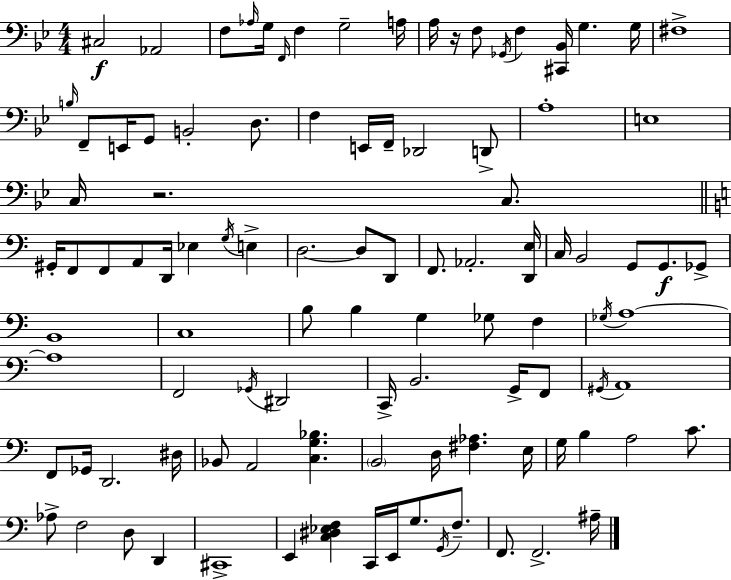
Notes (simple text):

C#3/h Ab2/h F3/e {Ab3/s} G3/s {F2/s} F3/q G3/h A3/s A3/s R/s F3/e {Gb2/s} F3/q [C#2,Bb2]/s G3/q. G3/s F#3/w {B3/s} F2/e E2/s G2/e B2/h D3/e. F3/q E2/s F2/s Db2/h D2/e A3/w E3/w C3/s R/h. C3/e. G#2/s F2/e F2/e A2/e D2/s Eb3/q {G3/s} E3/q D3/h. D3/e D2/e F2/e. Ab2/h. [D2,E3]/s C3/s B2/h G2/e G2/e. Gb2/e B2/w C3/w B3/e B3/q G3/q Gb3/e F3/q {Gb3/s} A3/w A3/w F2/h {Gb2/s} D#2/h C2/s B2/h. G2/s F2/e {G#2/s} A2/w F2/e Gb2/s D2/h. D#3/s Bb2/e A2/h [C3,G3,Bb3]/q. B2/h D3/s [F#3,Ab3]/q. E3/s G3/s B3/q A3/h C4/e. Ab3/e F3/h D3/e D2/q C#2/w E2/q [C3,D#3,Eb3,F3]/q C2/s E2/s G3/e. {G2/s} F3/e. F2/e. F2/h. A#3/s